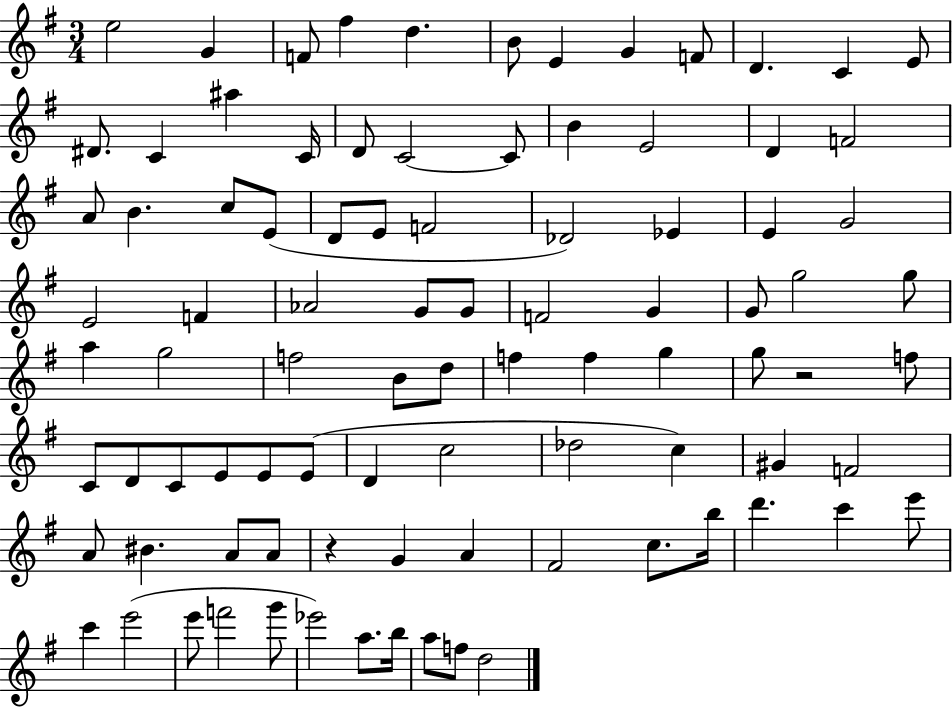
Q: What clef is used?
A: treble